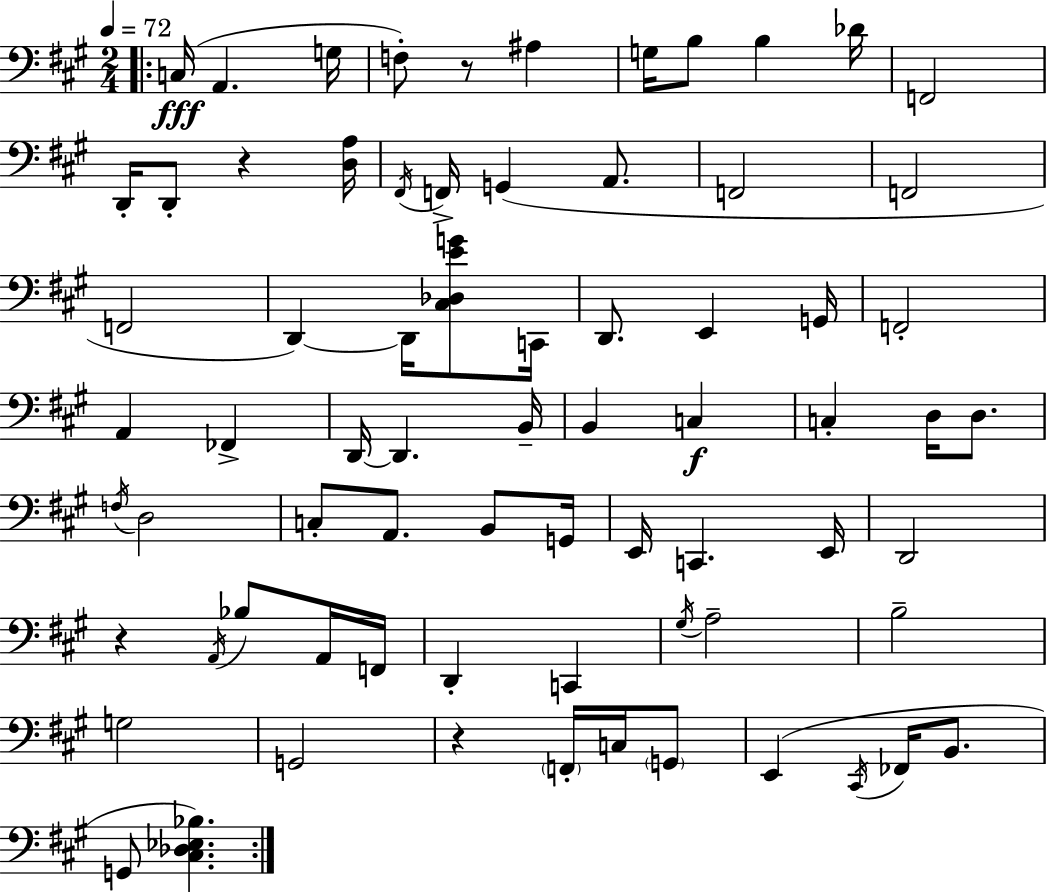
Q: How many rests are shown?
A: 4